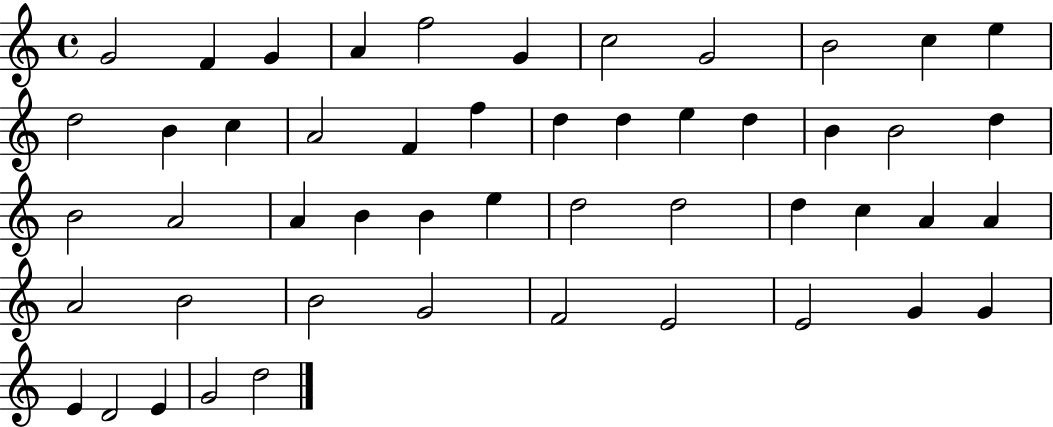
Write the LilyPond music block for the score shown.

{
  \clef treble
  \time 4/4
  \defaultTimeSignature
  \key c \major
  g'2 f'4 g'4 | a'4 f''2 g'4 | c''2 g'2 | b'2 c''4 e''4 | \break d''2 b'4 c''4 | a'2 f'4 f''4 | d''4 d''4 e''4 d''4 | b'4 b'2 d''4 | \break b'2 a'2 | a'4 b'4 b'4 e''4 | d''2 d''2 | d''4 c''4 a'4 a'4 | \break a'2 b'2 | b'2 g'2 | f'2 e'2 | e'2 g'4 g'4 | \break e'4 d'2 e'4 | g'2 d''2 | \bar "|."
}